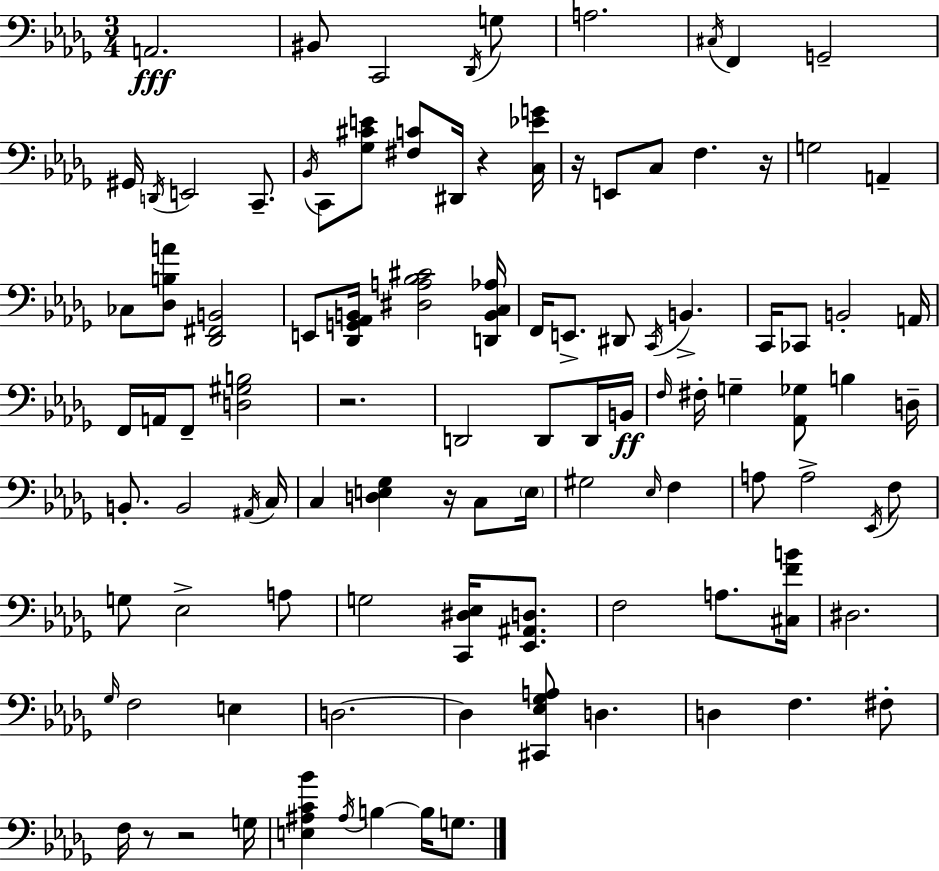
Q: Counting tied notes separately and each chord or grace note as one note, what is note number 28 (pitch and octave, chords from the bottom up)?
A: E2